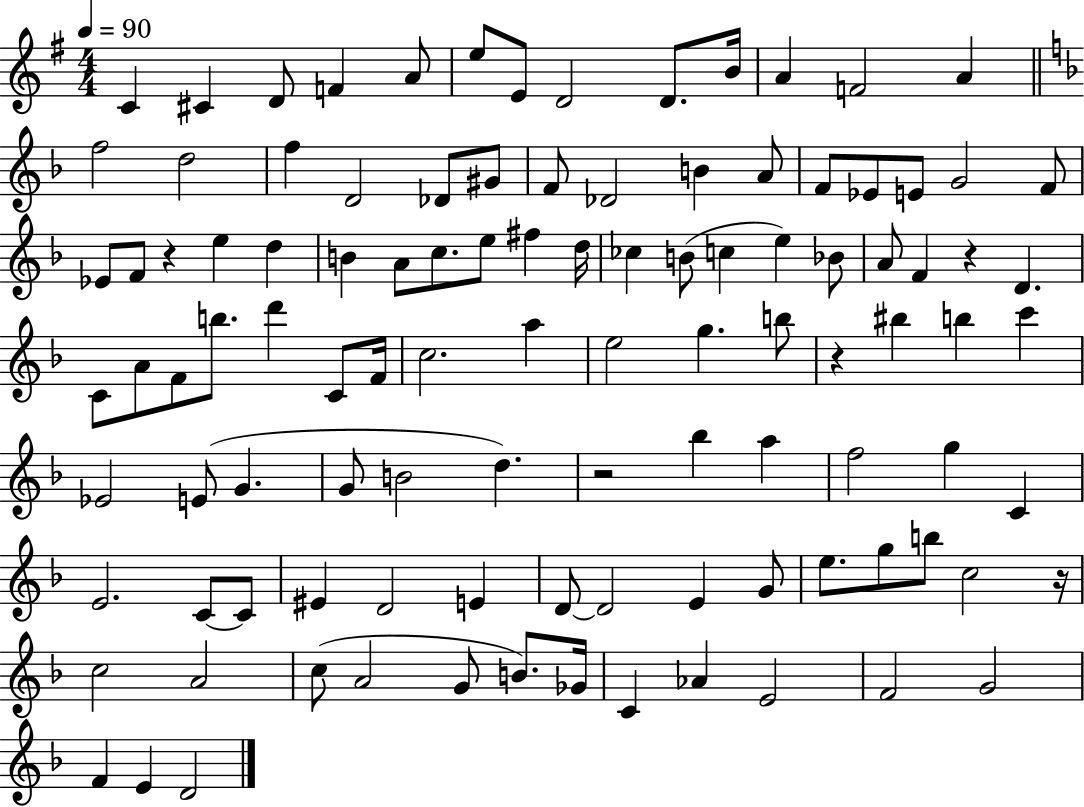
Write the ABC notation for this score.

X:1
T:
M:4/4
L:1/8
Q:1/4=90
K:G
C2 ^C2 D =F2 A | e E D4 D3/2 B/2 | A2 =F4 A2 ||
K:F
f4 d4 | f2 D4 _D ^G | F _D4 =B2 A | F _E =E G4 F |
_E F z2 =e2 d2 | =B2 A c3/2 e ^f2 d/2 | _c2 (=B =c2 e2) _B | A F2 z2 D3 |
C A F =b3/2 d'2 C F/2 | c6 a2 | e4 g3 =b | z2 ^b2 =b2 c'2 |
_E4 (=E G3 | G =B4 d3) | z4 b2 a2 | f4 g2 C2 |
E6 C- C | ^E2 D4 =E2 | D- D4 E2 G | e3/2 g =b c4 z/2 |
c4 A4 | (c A4 G =B3/2) _G/2 | C2 _A2 E4 | F4 G4 |
F2 E2 D4 |]